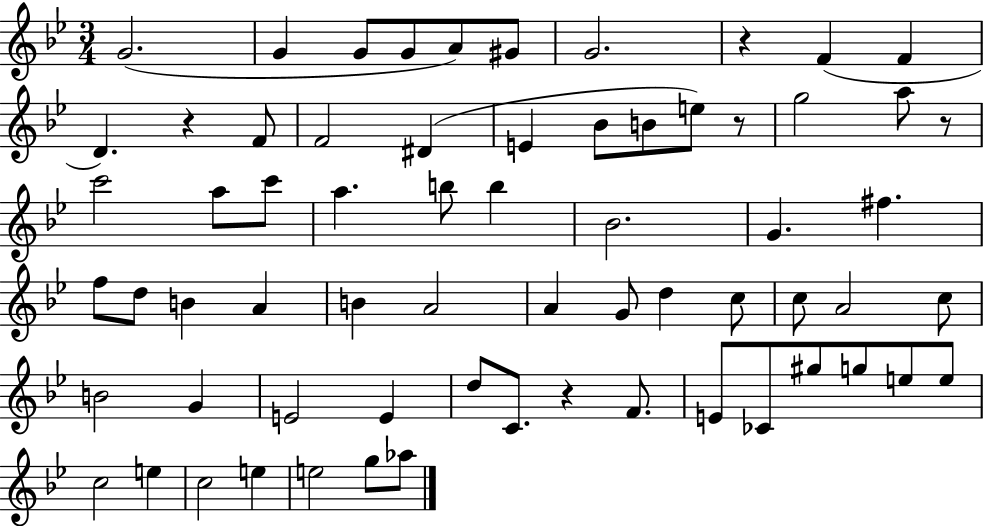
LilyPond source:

{
  \clef treble
  \numericTimeSignature
  \time 3/4
  \key bes \major
  g'2.( | g'4 g'8 g'8 a'8) gis'8 | g'2. | r4 f'4( f'4 | \break d'4.) r4 f'8 | f'2 dis'4( | e'4 bes'8 b'8 e''8) r8 | g''2 a''8 r8 | \break c'''2 a''8 c'''8 | a''4. b''8 b''4 | bes'2. | g'4. fis''4. | \break f''8 d''8 b'4 a'4 | b'4 a'2 | a'4 g'8 d''4 c''8 | c''8 a'2 c''8 | \break b'2 g'4 | e'2 e'4 | d''8 c'8. r4 f'8. | e'8 ces'8 gis''8 g''8 e''8 e''8 | \break c''2 e''4 | c''2 e''4 | e''2 g''8 aes''8 | \bar "|."
}